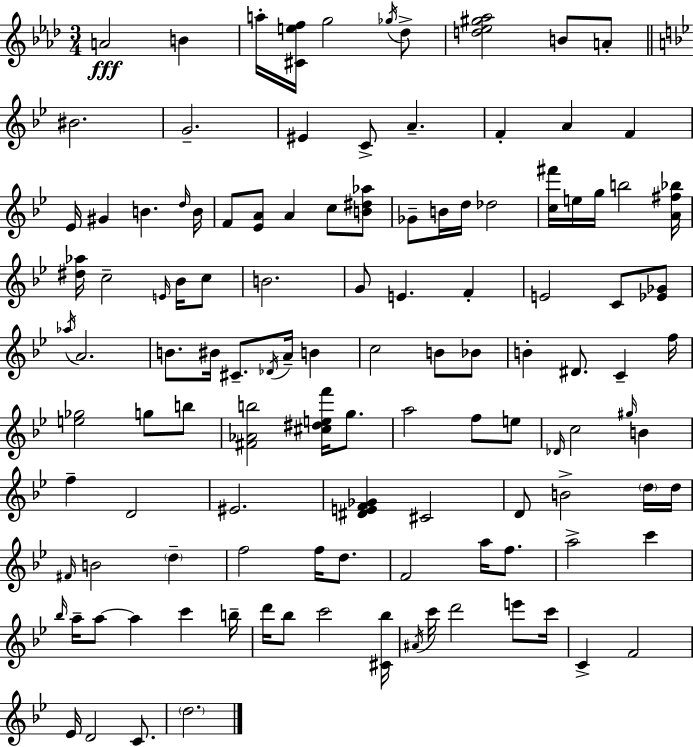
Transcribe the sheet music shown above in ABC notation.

X:1
T:
M:3/4
L:1/8
K:Ab
!fff!=A4 =B2 | .=a/2 [^C=ef]/2 g4 {/_g/2} !accent!d | [=de^ga]4 =B .=A ||
K:Bb
^B6 | !tenuto!G6 | ^E2 !accent!C !tenuto!A3 | .F2 A2 F2 |
E/2 ^G2 =B3 {d/2} =B/2 | F [EA] A2 c [=B^d_a] | !tenuto!_G =B/2 d/2 _d4 | [c^f']/2 =e/2 g/2 =b4 [A^f_b]/2 |
[^d_a]/2 !tenuto!c4 {=E/2} B/2 c | =B6 | G =E3 .F2 | =E4 C [_E_G] |
{/_a/2} =A6 | =B3/2 ^B/2 !tenuto!^C3/2 {/_D/2} !tenuto!A/2 =B2 | c4 =B _B | .=B2 ^D3/2 !tenuto!C2 f/2 |
[=e_g]4 =g =b | [^F_A=b]4 [^c^d=e=f']/2 g3/2 | a4 f =e | {_D/2} c4 {^g/2} =B2 |
!tenuto!f2 D4 | ^E6 | [^D=EF_G]2 ^C4 | D !accent!=B4 d/2 d/2 |
{^F/2} =B4 !tenuto!d2 | f4 f/2 d3/2 | F4 a/2 f3/2 | !accent!a4 c'2 |
{b/2} !tenuto!a/2 a- a2 c'2 !tenuto!=b/2 | d'/2 b c'4 [^Cb]/2 | {/^A/2} c'/2 d'4 =e' c'/2 | !accent!C2 F4 |
E/2 D4 C3/2 | d6 |]